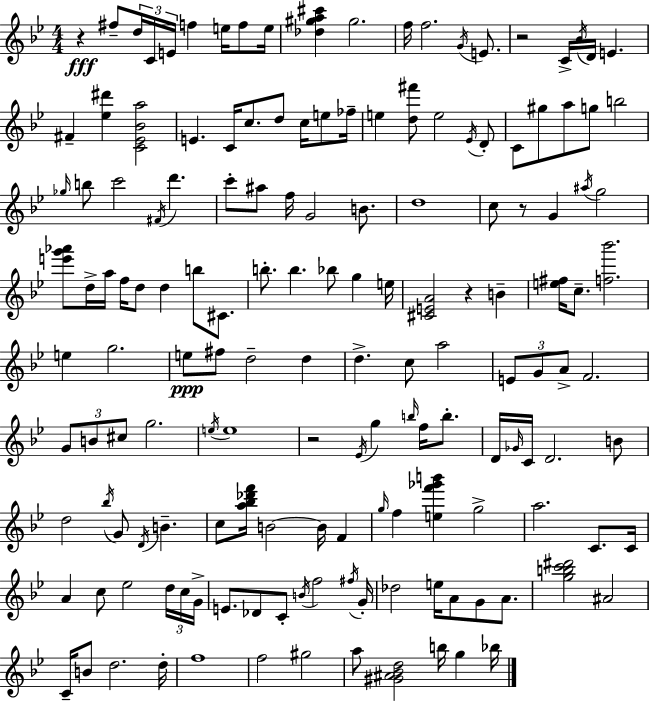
{
  \clef treble
  \numericTimeSignature
  \time 4/4
  \key g \minor
  r4\fff fis''8-- \tuplet 3/2 { d''16 c'16 e'16 } f''4 e''16 f''8 e''16 | <des'' gis'' a'' cis'''>4 gis''2. | f''16 f''2. \acciaccatura { g'16 } e'8. | r2 c'16-> \acciaccatura { bes'16 } d'16 e'4. | \break fis'4-- <ees'' dis'''>4 <c' ees' bes' a''>2 | e'4. c'16 c''8. d''8 c''16 e''8 fes''16-- | e''4 <d'' fis'''>8 e''2 \acciaccatura { ees'16 } d'8-. | c'8 gis''8 a''8 g''8 b''2 | \break \grace { ges''16 } b''8 c'''2 \acciaccatura { fis'16 } d'''4. | c'''8-. ais''8 f''16 g'2 b'8. | d''1 | c''8 r8 g'4 \acciaccatura { ais''16 } g''2 | \break <e''' g''' aes'''>8 d''16-> a''16 f''16 d''8 d''4 b''8 cis'8. | b''8.-. b''4. bes''8 g''4 e''16 | <cis' e' a'>2 r4 b'4-- | <e'' fis''>16 c''8.-- <f'' bes'''>2. | \break e''4 g''2. | e''8\ppp fis''8 d''2-- d''4 | d''4.-> c''8 a''2 | \tuplet 3/2 { e'8 g'8 a'8-> } f'2. | \break \tuplet 3/2 { g'8 b'8 cis''8 } g''2. | \acciaccatura { e''16 } e''1 | r2 \acciaccatura { ees'16 } g''4 \grace { b''16 } f''16 b''8.-. | d'16 \grace { ges'16 } c'16 d'2. b'8 | \break d''2 \acciaccatura { bes''16 } g'8 \acciaccatura { d'16 } b'4.-- | c''8 <a'' bes'' des''' f'''>16 b'2~ b'16 f'4 | \grace { g''16 } f''4 <e'' f''' ges''' b'''>4 g''2-> | a''2. c'8. c'16 | \break a'4 c''8 ees''2 \tuplet 3/2 { d''16 c''16 g'16-> } | e'8. des'8 c'8-. \acciaccatura { b'16 } f''2 \acciaccatura { fis''16 } g'16-. | des''2 e''16 a'8 g'8 a'8. | <g'' b'' c''' dis'''>2 ais'2 | \break c'16-- b'8 d''2. d''16-. | f''1 | f''2 gis''2 | a''8 <gis' ais' bes' d''>2 b''16 g''4 bes''16 | \break \bar "|."
}